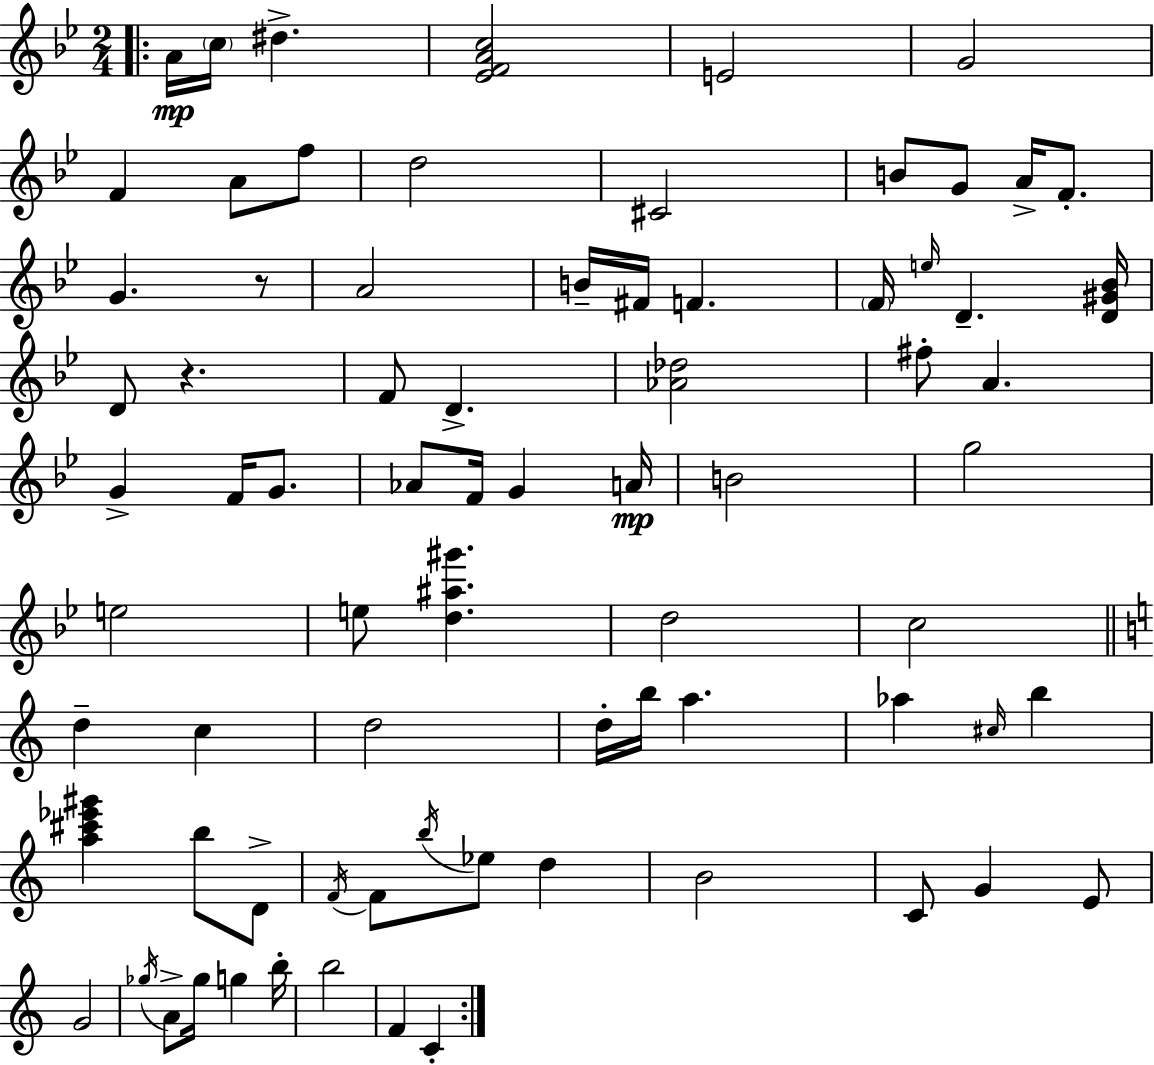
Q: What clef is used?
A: treble